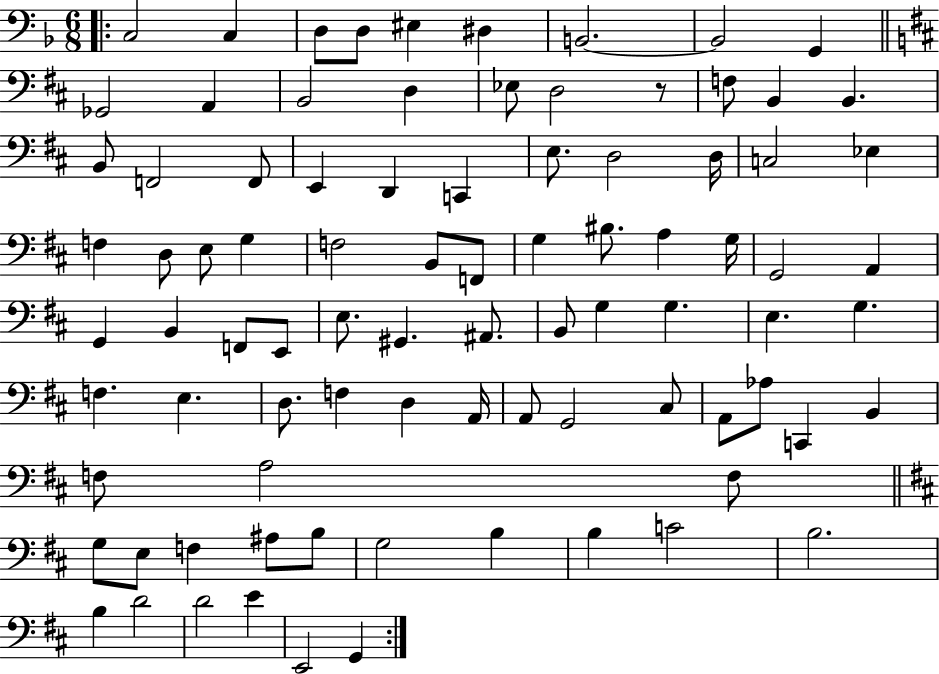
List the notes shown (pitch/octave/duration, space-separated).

C3/h C3/q D3/e D3/e E#3/q D#3/q B2/h. B2/h G2/q Gb2/h A2/q B2/h D3/q Eb3/e D3/h R/e F3/e B2/q B2/q. B2/e F2/h F2/e E2/q D2/q C2/q E3/e. D3/h D3/s C3/h Eb3/q F3/q D3/e E3/e G3/q F3/h B2/e F2/e G3/q B#3/e. A3/q G3/s G2/h A2/q G2/q B2/q F2/e E2/e E3/e. G#2/q. A#2/e. B2/e G3/q G3/q. E3/q. G3/q. F3/q. E3/q. D3/e. F3/q D3/q A2/s A2/e G2/h C#3/e A2/e Ab3/e C2/q B2/q F3/e A3/h F3/e G3/e E3/e F3/q A#3/e B3/e G3/h B3/q B3/q C4/h B3/h. B3/q D4/h D4/h E4/q E2/h G2/q